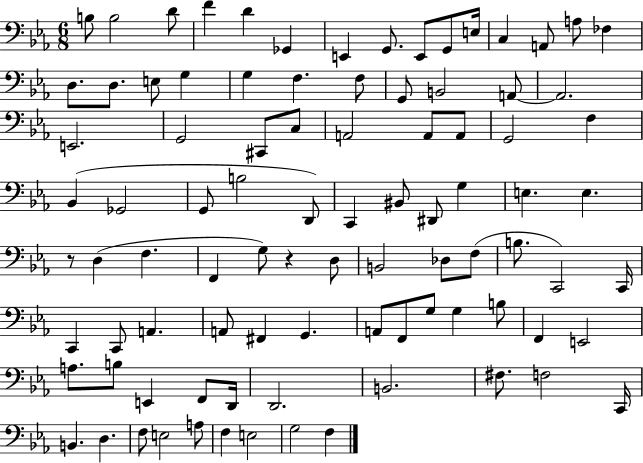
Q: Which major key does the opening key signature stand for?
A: Eb major